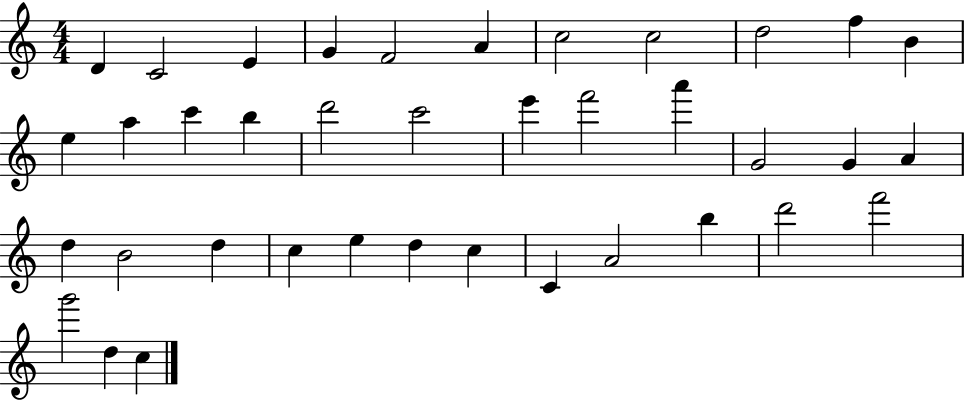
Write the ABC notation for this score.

X:1
T:
M:4/4
L:1/8
K:C
D2 C4 E2 | G2 F4 A2 | c4 c4 | d4 f2 B2 |
e2 a2 c'2 b2 | d'4 c'4 | e'2 f'4 a'2 | G4 G2 A2 |
d2 B4 d2 | c2 e2 d2 c2 | C2 A4 b2 | d'4 f'4 |
g'4 d2 c2 |]